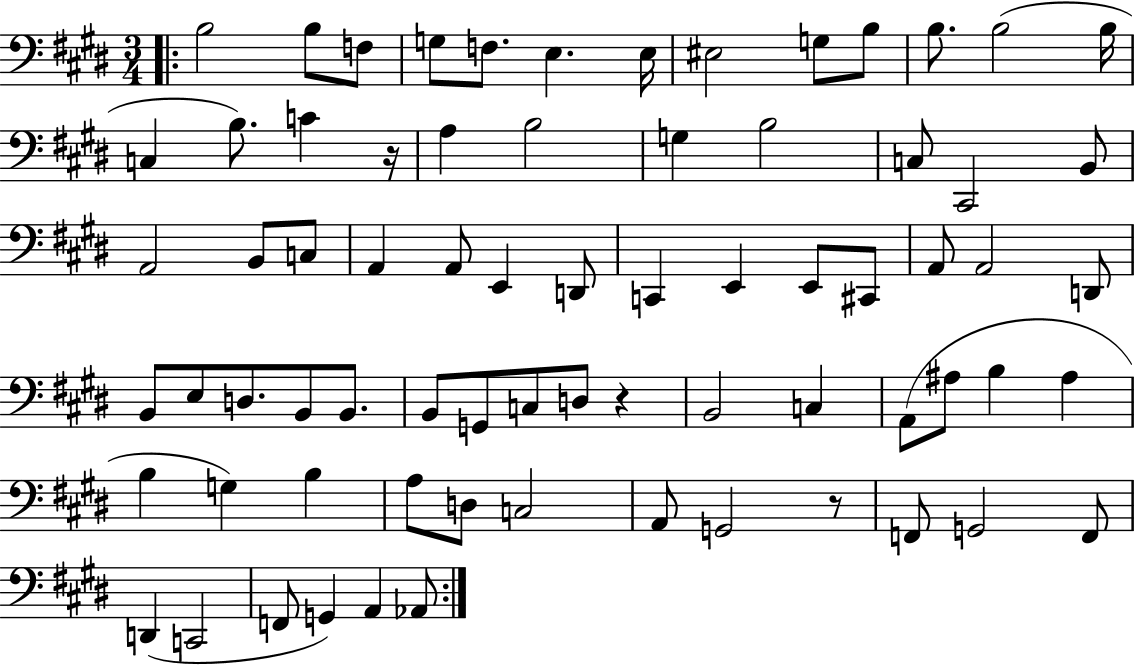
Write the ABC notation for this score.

X:1
T:
M:3/4
L:1/8
K:E clef=bass
|: B,4 B, =F, | =G, =F,3/2 E,3 E,/2 | ^E,4 =G, B, | B,3/2 (B,4 B,/2 |
=C,2 B,3/2) =C2 z/2 | A,2 B,4 | =G,2 B,4 | =C, ^C,,4 B,, |
A,,4 B,, =C, | A,,2 A,, E,,2 =D,, | =C,,2 E,,2 E,, ^C,, | A,, A,,4 =D,, |
B,, E, =D,3/2 B,, B,,3/2 | B,, =G,, =C, =D, z2 | B,,4 =C,2 | (A,, ^A, B,2 ^A,2 |
B,2 =G,2) B,2 | A, =D, =C,4 | A,, =G,,4 z | =F,, =G,,4 =F,, |
(=D,,2 =C,,4 | =F,, =G,,2) A,,2 _A,, :|